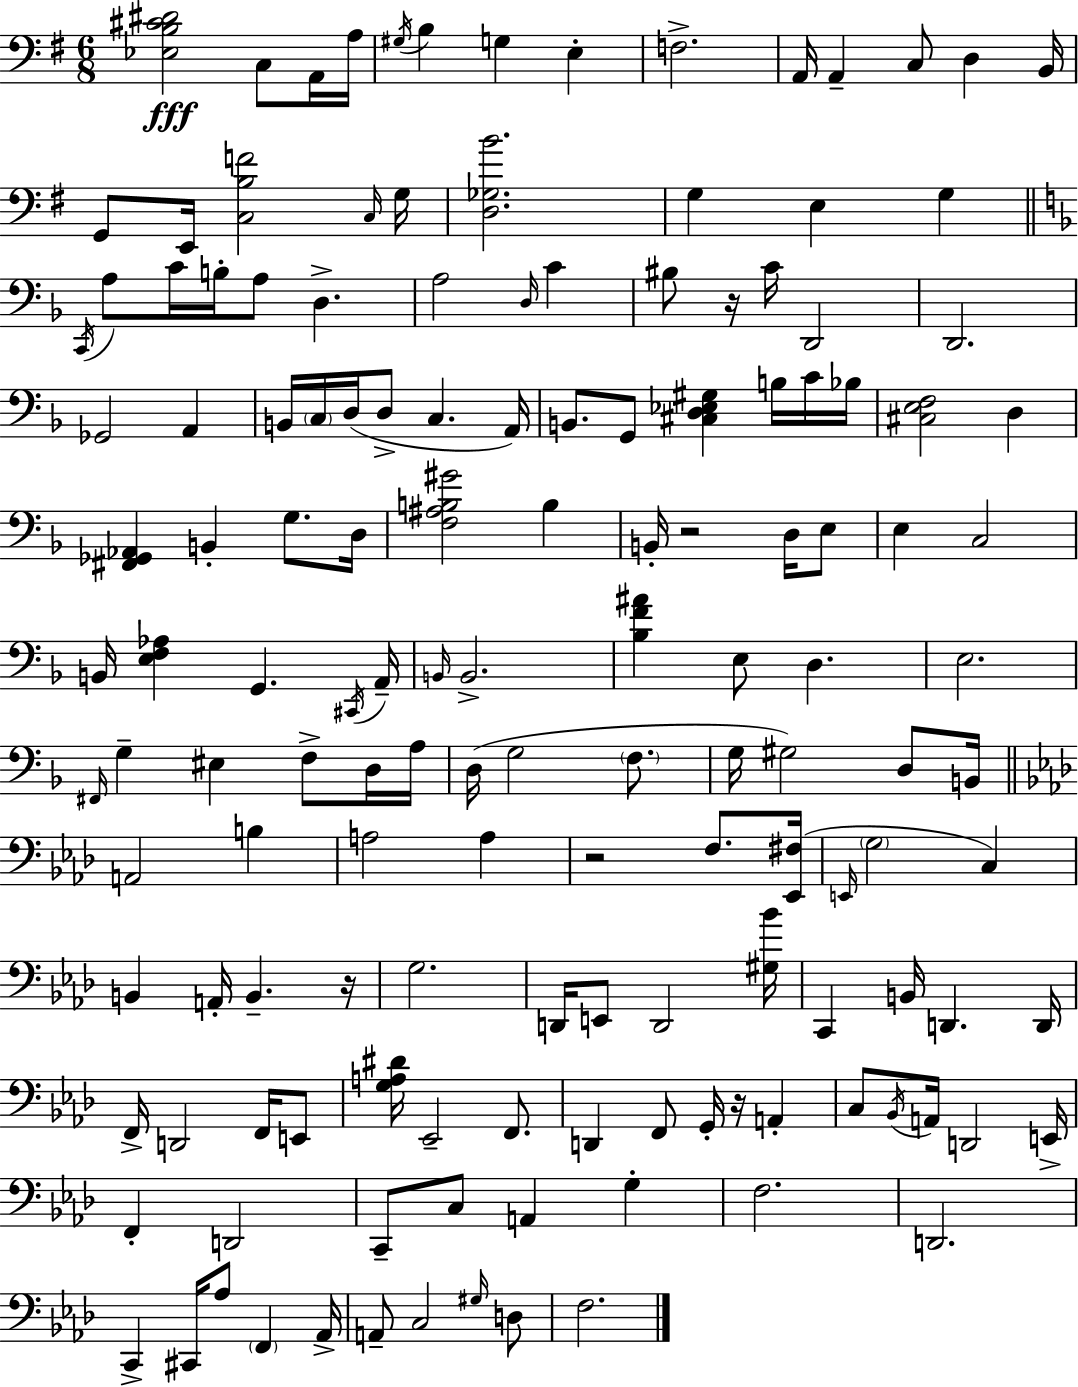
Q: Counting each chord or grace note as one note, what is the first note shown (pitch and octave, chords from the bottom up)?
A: [Eb3,B3,C#4,D#4]